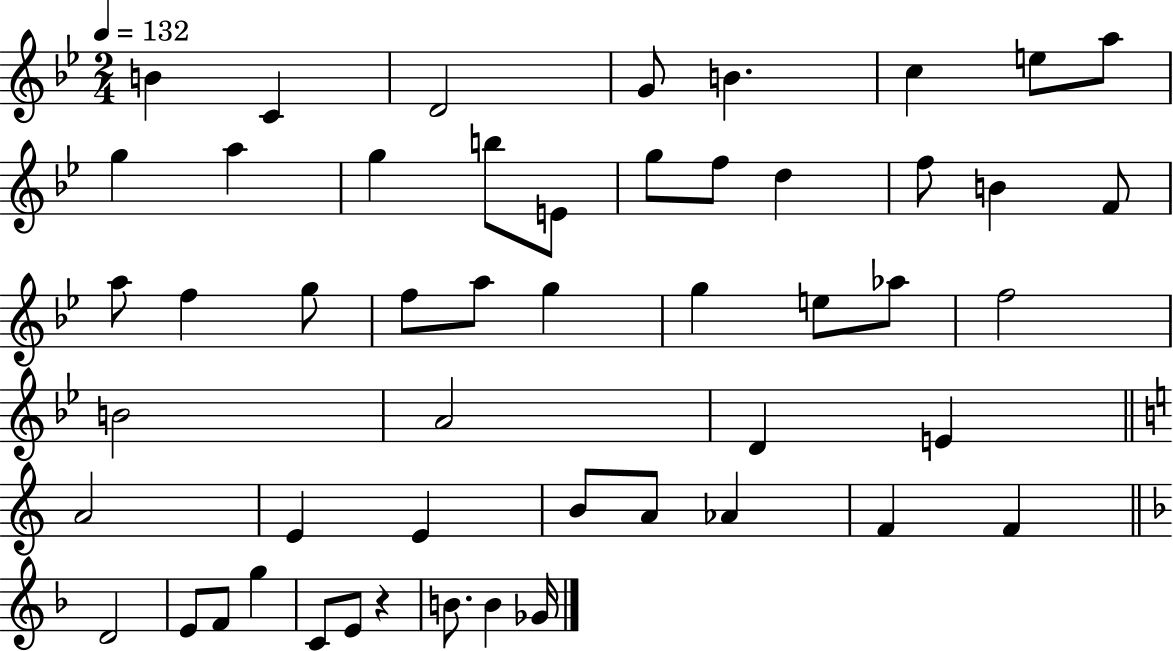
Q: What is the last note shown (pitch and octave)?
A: Gb4